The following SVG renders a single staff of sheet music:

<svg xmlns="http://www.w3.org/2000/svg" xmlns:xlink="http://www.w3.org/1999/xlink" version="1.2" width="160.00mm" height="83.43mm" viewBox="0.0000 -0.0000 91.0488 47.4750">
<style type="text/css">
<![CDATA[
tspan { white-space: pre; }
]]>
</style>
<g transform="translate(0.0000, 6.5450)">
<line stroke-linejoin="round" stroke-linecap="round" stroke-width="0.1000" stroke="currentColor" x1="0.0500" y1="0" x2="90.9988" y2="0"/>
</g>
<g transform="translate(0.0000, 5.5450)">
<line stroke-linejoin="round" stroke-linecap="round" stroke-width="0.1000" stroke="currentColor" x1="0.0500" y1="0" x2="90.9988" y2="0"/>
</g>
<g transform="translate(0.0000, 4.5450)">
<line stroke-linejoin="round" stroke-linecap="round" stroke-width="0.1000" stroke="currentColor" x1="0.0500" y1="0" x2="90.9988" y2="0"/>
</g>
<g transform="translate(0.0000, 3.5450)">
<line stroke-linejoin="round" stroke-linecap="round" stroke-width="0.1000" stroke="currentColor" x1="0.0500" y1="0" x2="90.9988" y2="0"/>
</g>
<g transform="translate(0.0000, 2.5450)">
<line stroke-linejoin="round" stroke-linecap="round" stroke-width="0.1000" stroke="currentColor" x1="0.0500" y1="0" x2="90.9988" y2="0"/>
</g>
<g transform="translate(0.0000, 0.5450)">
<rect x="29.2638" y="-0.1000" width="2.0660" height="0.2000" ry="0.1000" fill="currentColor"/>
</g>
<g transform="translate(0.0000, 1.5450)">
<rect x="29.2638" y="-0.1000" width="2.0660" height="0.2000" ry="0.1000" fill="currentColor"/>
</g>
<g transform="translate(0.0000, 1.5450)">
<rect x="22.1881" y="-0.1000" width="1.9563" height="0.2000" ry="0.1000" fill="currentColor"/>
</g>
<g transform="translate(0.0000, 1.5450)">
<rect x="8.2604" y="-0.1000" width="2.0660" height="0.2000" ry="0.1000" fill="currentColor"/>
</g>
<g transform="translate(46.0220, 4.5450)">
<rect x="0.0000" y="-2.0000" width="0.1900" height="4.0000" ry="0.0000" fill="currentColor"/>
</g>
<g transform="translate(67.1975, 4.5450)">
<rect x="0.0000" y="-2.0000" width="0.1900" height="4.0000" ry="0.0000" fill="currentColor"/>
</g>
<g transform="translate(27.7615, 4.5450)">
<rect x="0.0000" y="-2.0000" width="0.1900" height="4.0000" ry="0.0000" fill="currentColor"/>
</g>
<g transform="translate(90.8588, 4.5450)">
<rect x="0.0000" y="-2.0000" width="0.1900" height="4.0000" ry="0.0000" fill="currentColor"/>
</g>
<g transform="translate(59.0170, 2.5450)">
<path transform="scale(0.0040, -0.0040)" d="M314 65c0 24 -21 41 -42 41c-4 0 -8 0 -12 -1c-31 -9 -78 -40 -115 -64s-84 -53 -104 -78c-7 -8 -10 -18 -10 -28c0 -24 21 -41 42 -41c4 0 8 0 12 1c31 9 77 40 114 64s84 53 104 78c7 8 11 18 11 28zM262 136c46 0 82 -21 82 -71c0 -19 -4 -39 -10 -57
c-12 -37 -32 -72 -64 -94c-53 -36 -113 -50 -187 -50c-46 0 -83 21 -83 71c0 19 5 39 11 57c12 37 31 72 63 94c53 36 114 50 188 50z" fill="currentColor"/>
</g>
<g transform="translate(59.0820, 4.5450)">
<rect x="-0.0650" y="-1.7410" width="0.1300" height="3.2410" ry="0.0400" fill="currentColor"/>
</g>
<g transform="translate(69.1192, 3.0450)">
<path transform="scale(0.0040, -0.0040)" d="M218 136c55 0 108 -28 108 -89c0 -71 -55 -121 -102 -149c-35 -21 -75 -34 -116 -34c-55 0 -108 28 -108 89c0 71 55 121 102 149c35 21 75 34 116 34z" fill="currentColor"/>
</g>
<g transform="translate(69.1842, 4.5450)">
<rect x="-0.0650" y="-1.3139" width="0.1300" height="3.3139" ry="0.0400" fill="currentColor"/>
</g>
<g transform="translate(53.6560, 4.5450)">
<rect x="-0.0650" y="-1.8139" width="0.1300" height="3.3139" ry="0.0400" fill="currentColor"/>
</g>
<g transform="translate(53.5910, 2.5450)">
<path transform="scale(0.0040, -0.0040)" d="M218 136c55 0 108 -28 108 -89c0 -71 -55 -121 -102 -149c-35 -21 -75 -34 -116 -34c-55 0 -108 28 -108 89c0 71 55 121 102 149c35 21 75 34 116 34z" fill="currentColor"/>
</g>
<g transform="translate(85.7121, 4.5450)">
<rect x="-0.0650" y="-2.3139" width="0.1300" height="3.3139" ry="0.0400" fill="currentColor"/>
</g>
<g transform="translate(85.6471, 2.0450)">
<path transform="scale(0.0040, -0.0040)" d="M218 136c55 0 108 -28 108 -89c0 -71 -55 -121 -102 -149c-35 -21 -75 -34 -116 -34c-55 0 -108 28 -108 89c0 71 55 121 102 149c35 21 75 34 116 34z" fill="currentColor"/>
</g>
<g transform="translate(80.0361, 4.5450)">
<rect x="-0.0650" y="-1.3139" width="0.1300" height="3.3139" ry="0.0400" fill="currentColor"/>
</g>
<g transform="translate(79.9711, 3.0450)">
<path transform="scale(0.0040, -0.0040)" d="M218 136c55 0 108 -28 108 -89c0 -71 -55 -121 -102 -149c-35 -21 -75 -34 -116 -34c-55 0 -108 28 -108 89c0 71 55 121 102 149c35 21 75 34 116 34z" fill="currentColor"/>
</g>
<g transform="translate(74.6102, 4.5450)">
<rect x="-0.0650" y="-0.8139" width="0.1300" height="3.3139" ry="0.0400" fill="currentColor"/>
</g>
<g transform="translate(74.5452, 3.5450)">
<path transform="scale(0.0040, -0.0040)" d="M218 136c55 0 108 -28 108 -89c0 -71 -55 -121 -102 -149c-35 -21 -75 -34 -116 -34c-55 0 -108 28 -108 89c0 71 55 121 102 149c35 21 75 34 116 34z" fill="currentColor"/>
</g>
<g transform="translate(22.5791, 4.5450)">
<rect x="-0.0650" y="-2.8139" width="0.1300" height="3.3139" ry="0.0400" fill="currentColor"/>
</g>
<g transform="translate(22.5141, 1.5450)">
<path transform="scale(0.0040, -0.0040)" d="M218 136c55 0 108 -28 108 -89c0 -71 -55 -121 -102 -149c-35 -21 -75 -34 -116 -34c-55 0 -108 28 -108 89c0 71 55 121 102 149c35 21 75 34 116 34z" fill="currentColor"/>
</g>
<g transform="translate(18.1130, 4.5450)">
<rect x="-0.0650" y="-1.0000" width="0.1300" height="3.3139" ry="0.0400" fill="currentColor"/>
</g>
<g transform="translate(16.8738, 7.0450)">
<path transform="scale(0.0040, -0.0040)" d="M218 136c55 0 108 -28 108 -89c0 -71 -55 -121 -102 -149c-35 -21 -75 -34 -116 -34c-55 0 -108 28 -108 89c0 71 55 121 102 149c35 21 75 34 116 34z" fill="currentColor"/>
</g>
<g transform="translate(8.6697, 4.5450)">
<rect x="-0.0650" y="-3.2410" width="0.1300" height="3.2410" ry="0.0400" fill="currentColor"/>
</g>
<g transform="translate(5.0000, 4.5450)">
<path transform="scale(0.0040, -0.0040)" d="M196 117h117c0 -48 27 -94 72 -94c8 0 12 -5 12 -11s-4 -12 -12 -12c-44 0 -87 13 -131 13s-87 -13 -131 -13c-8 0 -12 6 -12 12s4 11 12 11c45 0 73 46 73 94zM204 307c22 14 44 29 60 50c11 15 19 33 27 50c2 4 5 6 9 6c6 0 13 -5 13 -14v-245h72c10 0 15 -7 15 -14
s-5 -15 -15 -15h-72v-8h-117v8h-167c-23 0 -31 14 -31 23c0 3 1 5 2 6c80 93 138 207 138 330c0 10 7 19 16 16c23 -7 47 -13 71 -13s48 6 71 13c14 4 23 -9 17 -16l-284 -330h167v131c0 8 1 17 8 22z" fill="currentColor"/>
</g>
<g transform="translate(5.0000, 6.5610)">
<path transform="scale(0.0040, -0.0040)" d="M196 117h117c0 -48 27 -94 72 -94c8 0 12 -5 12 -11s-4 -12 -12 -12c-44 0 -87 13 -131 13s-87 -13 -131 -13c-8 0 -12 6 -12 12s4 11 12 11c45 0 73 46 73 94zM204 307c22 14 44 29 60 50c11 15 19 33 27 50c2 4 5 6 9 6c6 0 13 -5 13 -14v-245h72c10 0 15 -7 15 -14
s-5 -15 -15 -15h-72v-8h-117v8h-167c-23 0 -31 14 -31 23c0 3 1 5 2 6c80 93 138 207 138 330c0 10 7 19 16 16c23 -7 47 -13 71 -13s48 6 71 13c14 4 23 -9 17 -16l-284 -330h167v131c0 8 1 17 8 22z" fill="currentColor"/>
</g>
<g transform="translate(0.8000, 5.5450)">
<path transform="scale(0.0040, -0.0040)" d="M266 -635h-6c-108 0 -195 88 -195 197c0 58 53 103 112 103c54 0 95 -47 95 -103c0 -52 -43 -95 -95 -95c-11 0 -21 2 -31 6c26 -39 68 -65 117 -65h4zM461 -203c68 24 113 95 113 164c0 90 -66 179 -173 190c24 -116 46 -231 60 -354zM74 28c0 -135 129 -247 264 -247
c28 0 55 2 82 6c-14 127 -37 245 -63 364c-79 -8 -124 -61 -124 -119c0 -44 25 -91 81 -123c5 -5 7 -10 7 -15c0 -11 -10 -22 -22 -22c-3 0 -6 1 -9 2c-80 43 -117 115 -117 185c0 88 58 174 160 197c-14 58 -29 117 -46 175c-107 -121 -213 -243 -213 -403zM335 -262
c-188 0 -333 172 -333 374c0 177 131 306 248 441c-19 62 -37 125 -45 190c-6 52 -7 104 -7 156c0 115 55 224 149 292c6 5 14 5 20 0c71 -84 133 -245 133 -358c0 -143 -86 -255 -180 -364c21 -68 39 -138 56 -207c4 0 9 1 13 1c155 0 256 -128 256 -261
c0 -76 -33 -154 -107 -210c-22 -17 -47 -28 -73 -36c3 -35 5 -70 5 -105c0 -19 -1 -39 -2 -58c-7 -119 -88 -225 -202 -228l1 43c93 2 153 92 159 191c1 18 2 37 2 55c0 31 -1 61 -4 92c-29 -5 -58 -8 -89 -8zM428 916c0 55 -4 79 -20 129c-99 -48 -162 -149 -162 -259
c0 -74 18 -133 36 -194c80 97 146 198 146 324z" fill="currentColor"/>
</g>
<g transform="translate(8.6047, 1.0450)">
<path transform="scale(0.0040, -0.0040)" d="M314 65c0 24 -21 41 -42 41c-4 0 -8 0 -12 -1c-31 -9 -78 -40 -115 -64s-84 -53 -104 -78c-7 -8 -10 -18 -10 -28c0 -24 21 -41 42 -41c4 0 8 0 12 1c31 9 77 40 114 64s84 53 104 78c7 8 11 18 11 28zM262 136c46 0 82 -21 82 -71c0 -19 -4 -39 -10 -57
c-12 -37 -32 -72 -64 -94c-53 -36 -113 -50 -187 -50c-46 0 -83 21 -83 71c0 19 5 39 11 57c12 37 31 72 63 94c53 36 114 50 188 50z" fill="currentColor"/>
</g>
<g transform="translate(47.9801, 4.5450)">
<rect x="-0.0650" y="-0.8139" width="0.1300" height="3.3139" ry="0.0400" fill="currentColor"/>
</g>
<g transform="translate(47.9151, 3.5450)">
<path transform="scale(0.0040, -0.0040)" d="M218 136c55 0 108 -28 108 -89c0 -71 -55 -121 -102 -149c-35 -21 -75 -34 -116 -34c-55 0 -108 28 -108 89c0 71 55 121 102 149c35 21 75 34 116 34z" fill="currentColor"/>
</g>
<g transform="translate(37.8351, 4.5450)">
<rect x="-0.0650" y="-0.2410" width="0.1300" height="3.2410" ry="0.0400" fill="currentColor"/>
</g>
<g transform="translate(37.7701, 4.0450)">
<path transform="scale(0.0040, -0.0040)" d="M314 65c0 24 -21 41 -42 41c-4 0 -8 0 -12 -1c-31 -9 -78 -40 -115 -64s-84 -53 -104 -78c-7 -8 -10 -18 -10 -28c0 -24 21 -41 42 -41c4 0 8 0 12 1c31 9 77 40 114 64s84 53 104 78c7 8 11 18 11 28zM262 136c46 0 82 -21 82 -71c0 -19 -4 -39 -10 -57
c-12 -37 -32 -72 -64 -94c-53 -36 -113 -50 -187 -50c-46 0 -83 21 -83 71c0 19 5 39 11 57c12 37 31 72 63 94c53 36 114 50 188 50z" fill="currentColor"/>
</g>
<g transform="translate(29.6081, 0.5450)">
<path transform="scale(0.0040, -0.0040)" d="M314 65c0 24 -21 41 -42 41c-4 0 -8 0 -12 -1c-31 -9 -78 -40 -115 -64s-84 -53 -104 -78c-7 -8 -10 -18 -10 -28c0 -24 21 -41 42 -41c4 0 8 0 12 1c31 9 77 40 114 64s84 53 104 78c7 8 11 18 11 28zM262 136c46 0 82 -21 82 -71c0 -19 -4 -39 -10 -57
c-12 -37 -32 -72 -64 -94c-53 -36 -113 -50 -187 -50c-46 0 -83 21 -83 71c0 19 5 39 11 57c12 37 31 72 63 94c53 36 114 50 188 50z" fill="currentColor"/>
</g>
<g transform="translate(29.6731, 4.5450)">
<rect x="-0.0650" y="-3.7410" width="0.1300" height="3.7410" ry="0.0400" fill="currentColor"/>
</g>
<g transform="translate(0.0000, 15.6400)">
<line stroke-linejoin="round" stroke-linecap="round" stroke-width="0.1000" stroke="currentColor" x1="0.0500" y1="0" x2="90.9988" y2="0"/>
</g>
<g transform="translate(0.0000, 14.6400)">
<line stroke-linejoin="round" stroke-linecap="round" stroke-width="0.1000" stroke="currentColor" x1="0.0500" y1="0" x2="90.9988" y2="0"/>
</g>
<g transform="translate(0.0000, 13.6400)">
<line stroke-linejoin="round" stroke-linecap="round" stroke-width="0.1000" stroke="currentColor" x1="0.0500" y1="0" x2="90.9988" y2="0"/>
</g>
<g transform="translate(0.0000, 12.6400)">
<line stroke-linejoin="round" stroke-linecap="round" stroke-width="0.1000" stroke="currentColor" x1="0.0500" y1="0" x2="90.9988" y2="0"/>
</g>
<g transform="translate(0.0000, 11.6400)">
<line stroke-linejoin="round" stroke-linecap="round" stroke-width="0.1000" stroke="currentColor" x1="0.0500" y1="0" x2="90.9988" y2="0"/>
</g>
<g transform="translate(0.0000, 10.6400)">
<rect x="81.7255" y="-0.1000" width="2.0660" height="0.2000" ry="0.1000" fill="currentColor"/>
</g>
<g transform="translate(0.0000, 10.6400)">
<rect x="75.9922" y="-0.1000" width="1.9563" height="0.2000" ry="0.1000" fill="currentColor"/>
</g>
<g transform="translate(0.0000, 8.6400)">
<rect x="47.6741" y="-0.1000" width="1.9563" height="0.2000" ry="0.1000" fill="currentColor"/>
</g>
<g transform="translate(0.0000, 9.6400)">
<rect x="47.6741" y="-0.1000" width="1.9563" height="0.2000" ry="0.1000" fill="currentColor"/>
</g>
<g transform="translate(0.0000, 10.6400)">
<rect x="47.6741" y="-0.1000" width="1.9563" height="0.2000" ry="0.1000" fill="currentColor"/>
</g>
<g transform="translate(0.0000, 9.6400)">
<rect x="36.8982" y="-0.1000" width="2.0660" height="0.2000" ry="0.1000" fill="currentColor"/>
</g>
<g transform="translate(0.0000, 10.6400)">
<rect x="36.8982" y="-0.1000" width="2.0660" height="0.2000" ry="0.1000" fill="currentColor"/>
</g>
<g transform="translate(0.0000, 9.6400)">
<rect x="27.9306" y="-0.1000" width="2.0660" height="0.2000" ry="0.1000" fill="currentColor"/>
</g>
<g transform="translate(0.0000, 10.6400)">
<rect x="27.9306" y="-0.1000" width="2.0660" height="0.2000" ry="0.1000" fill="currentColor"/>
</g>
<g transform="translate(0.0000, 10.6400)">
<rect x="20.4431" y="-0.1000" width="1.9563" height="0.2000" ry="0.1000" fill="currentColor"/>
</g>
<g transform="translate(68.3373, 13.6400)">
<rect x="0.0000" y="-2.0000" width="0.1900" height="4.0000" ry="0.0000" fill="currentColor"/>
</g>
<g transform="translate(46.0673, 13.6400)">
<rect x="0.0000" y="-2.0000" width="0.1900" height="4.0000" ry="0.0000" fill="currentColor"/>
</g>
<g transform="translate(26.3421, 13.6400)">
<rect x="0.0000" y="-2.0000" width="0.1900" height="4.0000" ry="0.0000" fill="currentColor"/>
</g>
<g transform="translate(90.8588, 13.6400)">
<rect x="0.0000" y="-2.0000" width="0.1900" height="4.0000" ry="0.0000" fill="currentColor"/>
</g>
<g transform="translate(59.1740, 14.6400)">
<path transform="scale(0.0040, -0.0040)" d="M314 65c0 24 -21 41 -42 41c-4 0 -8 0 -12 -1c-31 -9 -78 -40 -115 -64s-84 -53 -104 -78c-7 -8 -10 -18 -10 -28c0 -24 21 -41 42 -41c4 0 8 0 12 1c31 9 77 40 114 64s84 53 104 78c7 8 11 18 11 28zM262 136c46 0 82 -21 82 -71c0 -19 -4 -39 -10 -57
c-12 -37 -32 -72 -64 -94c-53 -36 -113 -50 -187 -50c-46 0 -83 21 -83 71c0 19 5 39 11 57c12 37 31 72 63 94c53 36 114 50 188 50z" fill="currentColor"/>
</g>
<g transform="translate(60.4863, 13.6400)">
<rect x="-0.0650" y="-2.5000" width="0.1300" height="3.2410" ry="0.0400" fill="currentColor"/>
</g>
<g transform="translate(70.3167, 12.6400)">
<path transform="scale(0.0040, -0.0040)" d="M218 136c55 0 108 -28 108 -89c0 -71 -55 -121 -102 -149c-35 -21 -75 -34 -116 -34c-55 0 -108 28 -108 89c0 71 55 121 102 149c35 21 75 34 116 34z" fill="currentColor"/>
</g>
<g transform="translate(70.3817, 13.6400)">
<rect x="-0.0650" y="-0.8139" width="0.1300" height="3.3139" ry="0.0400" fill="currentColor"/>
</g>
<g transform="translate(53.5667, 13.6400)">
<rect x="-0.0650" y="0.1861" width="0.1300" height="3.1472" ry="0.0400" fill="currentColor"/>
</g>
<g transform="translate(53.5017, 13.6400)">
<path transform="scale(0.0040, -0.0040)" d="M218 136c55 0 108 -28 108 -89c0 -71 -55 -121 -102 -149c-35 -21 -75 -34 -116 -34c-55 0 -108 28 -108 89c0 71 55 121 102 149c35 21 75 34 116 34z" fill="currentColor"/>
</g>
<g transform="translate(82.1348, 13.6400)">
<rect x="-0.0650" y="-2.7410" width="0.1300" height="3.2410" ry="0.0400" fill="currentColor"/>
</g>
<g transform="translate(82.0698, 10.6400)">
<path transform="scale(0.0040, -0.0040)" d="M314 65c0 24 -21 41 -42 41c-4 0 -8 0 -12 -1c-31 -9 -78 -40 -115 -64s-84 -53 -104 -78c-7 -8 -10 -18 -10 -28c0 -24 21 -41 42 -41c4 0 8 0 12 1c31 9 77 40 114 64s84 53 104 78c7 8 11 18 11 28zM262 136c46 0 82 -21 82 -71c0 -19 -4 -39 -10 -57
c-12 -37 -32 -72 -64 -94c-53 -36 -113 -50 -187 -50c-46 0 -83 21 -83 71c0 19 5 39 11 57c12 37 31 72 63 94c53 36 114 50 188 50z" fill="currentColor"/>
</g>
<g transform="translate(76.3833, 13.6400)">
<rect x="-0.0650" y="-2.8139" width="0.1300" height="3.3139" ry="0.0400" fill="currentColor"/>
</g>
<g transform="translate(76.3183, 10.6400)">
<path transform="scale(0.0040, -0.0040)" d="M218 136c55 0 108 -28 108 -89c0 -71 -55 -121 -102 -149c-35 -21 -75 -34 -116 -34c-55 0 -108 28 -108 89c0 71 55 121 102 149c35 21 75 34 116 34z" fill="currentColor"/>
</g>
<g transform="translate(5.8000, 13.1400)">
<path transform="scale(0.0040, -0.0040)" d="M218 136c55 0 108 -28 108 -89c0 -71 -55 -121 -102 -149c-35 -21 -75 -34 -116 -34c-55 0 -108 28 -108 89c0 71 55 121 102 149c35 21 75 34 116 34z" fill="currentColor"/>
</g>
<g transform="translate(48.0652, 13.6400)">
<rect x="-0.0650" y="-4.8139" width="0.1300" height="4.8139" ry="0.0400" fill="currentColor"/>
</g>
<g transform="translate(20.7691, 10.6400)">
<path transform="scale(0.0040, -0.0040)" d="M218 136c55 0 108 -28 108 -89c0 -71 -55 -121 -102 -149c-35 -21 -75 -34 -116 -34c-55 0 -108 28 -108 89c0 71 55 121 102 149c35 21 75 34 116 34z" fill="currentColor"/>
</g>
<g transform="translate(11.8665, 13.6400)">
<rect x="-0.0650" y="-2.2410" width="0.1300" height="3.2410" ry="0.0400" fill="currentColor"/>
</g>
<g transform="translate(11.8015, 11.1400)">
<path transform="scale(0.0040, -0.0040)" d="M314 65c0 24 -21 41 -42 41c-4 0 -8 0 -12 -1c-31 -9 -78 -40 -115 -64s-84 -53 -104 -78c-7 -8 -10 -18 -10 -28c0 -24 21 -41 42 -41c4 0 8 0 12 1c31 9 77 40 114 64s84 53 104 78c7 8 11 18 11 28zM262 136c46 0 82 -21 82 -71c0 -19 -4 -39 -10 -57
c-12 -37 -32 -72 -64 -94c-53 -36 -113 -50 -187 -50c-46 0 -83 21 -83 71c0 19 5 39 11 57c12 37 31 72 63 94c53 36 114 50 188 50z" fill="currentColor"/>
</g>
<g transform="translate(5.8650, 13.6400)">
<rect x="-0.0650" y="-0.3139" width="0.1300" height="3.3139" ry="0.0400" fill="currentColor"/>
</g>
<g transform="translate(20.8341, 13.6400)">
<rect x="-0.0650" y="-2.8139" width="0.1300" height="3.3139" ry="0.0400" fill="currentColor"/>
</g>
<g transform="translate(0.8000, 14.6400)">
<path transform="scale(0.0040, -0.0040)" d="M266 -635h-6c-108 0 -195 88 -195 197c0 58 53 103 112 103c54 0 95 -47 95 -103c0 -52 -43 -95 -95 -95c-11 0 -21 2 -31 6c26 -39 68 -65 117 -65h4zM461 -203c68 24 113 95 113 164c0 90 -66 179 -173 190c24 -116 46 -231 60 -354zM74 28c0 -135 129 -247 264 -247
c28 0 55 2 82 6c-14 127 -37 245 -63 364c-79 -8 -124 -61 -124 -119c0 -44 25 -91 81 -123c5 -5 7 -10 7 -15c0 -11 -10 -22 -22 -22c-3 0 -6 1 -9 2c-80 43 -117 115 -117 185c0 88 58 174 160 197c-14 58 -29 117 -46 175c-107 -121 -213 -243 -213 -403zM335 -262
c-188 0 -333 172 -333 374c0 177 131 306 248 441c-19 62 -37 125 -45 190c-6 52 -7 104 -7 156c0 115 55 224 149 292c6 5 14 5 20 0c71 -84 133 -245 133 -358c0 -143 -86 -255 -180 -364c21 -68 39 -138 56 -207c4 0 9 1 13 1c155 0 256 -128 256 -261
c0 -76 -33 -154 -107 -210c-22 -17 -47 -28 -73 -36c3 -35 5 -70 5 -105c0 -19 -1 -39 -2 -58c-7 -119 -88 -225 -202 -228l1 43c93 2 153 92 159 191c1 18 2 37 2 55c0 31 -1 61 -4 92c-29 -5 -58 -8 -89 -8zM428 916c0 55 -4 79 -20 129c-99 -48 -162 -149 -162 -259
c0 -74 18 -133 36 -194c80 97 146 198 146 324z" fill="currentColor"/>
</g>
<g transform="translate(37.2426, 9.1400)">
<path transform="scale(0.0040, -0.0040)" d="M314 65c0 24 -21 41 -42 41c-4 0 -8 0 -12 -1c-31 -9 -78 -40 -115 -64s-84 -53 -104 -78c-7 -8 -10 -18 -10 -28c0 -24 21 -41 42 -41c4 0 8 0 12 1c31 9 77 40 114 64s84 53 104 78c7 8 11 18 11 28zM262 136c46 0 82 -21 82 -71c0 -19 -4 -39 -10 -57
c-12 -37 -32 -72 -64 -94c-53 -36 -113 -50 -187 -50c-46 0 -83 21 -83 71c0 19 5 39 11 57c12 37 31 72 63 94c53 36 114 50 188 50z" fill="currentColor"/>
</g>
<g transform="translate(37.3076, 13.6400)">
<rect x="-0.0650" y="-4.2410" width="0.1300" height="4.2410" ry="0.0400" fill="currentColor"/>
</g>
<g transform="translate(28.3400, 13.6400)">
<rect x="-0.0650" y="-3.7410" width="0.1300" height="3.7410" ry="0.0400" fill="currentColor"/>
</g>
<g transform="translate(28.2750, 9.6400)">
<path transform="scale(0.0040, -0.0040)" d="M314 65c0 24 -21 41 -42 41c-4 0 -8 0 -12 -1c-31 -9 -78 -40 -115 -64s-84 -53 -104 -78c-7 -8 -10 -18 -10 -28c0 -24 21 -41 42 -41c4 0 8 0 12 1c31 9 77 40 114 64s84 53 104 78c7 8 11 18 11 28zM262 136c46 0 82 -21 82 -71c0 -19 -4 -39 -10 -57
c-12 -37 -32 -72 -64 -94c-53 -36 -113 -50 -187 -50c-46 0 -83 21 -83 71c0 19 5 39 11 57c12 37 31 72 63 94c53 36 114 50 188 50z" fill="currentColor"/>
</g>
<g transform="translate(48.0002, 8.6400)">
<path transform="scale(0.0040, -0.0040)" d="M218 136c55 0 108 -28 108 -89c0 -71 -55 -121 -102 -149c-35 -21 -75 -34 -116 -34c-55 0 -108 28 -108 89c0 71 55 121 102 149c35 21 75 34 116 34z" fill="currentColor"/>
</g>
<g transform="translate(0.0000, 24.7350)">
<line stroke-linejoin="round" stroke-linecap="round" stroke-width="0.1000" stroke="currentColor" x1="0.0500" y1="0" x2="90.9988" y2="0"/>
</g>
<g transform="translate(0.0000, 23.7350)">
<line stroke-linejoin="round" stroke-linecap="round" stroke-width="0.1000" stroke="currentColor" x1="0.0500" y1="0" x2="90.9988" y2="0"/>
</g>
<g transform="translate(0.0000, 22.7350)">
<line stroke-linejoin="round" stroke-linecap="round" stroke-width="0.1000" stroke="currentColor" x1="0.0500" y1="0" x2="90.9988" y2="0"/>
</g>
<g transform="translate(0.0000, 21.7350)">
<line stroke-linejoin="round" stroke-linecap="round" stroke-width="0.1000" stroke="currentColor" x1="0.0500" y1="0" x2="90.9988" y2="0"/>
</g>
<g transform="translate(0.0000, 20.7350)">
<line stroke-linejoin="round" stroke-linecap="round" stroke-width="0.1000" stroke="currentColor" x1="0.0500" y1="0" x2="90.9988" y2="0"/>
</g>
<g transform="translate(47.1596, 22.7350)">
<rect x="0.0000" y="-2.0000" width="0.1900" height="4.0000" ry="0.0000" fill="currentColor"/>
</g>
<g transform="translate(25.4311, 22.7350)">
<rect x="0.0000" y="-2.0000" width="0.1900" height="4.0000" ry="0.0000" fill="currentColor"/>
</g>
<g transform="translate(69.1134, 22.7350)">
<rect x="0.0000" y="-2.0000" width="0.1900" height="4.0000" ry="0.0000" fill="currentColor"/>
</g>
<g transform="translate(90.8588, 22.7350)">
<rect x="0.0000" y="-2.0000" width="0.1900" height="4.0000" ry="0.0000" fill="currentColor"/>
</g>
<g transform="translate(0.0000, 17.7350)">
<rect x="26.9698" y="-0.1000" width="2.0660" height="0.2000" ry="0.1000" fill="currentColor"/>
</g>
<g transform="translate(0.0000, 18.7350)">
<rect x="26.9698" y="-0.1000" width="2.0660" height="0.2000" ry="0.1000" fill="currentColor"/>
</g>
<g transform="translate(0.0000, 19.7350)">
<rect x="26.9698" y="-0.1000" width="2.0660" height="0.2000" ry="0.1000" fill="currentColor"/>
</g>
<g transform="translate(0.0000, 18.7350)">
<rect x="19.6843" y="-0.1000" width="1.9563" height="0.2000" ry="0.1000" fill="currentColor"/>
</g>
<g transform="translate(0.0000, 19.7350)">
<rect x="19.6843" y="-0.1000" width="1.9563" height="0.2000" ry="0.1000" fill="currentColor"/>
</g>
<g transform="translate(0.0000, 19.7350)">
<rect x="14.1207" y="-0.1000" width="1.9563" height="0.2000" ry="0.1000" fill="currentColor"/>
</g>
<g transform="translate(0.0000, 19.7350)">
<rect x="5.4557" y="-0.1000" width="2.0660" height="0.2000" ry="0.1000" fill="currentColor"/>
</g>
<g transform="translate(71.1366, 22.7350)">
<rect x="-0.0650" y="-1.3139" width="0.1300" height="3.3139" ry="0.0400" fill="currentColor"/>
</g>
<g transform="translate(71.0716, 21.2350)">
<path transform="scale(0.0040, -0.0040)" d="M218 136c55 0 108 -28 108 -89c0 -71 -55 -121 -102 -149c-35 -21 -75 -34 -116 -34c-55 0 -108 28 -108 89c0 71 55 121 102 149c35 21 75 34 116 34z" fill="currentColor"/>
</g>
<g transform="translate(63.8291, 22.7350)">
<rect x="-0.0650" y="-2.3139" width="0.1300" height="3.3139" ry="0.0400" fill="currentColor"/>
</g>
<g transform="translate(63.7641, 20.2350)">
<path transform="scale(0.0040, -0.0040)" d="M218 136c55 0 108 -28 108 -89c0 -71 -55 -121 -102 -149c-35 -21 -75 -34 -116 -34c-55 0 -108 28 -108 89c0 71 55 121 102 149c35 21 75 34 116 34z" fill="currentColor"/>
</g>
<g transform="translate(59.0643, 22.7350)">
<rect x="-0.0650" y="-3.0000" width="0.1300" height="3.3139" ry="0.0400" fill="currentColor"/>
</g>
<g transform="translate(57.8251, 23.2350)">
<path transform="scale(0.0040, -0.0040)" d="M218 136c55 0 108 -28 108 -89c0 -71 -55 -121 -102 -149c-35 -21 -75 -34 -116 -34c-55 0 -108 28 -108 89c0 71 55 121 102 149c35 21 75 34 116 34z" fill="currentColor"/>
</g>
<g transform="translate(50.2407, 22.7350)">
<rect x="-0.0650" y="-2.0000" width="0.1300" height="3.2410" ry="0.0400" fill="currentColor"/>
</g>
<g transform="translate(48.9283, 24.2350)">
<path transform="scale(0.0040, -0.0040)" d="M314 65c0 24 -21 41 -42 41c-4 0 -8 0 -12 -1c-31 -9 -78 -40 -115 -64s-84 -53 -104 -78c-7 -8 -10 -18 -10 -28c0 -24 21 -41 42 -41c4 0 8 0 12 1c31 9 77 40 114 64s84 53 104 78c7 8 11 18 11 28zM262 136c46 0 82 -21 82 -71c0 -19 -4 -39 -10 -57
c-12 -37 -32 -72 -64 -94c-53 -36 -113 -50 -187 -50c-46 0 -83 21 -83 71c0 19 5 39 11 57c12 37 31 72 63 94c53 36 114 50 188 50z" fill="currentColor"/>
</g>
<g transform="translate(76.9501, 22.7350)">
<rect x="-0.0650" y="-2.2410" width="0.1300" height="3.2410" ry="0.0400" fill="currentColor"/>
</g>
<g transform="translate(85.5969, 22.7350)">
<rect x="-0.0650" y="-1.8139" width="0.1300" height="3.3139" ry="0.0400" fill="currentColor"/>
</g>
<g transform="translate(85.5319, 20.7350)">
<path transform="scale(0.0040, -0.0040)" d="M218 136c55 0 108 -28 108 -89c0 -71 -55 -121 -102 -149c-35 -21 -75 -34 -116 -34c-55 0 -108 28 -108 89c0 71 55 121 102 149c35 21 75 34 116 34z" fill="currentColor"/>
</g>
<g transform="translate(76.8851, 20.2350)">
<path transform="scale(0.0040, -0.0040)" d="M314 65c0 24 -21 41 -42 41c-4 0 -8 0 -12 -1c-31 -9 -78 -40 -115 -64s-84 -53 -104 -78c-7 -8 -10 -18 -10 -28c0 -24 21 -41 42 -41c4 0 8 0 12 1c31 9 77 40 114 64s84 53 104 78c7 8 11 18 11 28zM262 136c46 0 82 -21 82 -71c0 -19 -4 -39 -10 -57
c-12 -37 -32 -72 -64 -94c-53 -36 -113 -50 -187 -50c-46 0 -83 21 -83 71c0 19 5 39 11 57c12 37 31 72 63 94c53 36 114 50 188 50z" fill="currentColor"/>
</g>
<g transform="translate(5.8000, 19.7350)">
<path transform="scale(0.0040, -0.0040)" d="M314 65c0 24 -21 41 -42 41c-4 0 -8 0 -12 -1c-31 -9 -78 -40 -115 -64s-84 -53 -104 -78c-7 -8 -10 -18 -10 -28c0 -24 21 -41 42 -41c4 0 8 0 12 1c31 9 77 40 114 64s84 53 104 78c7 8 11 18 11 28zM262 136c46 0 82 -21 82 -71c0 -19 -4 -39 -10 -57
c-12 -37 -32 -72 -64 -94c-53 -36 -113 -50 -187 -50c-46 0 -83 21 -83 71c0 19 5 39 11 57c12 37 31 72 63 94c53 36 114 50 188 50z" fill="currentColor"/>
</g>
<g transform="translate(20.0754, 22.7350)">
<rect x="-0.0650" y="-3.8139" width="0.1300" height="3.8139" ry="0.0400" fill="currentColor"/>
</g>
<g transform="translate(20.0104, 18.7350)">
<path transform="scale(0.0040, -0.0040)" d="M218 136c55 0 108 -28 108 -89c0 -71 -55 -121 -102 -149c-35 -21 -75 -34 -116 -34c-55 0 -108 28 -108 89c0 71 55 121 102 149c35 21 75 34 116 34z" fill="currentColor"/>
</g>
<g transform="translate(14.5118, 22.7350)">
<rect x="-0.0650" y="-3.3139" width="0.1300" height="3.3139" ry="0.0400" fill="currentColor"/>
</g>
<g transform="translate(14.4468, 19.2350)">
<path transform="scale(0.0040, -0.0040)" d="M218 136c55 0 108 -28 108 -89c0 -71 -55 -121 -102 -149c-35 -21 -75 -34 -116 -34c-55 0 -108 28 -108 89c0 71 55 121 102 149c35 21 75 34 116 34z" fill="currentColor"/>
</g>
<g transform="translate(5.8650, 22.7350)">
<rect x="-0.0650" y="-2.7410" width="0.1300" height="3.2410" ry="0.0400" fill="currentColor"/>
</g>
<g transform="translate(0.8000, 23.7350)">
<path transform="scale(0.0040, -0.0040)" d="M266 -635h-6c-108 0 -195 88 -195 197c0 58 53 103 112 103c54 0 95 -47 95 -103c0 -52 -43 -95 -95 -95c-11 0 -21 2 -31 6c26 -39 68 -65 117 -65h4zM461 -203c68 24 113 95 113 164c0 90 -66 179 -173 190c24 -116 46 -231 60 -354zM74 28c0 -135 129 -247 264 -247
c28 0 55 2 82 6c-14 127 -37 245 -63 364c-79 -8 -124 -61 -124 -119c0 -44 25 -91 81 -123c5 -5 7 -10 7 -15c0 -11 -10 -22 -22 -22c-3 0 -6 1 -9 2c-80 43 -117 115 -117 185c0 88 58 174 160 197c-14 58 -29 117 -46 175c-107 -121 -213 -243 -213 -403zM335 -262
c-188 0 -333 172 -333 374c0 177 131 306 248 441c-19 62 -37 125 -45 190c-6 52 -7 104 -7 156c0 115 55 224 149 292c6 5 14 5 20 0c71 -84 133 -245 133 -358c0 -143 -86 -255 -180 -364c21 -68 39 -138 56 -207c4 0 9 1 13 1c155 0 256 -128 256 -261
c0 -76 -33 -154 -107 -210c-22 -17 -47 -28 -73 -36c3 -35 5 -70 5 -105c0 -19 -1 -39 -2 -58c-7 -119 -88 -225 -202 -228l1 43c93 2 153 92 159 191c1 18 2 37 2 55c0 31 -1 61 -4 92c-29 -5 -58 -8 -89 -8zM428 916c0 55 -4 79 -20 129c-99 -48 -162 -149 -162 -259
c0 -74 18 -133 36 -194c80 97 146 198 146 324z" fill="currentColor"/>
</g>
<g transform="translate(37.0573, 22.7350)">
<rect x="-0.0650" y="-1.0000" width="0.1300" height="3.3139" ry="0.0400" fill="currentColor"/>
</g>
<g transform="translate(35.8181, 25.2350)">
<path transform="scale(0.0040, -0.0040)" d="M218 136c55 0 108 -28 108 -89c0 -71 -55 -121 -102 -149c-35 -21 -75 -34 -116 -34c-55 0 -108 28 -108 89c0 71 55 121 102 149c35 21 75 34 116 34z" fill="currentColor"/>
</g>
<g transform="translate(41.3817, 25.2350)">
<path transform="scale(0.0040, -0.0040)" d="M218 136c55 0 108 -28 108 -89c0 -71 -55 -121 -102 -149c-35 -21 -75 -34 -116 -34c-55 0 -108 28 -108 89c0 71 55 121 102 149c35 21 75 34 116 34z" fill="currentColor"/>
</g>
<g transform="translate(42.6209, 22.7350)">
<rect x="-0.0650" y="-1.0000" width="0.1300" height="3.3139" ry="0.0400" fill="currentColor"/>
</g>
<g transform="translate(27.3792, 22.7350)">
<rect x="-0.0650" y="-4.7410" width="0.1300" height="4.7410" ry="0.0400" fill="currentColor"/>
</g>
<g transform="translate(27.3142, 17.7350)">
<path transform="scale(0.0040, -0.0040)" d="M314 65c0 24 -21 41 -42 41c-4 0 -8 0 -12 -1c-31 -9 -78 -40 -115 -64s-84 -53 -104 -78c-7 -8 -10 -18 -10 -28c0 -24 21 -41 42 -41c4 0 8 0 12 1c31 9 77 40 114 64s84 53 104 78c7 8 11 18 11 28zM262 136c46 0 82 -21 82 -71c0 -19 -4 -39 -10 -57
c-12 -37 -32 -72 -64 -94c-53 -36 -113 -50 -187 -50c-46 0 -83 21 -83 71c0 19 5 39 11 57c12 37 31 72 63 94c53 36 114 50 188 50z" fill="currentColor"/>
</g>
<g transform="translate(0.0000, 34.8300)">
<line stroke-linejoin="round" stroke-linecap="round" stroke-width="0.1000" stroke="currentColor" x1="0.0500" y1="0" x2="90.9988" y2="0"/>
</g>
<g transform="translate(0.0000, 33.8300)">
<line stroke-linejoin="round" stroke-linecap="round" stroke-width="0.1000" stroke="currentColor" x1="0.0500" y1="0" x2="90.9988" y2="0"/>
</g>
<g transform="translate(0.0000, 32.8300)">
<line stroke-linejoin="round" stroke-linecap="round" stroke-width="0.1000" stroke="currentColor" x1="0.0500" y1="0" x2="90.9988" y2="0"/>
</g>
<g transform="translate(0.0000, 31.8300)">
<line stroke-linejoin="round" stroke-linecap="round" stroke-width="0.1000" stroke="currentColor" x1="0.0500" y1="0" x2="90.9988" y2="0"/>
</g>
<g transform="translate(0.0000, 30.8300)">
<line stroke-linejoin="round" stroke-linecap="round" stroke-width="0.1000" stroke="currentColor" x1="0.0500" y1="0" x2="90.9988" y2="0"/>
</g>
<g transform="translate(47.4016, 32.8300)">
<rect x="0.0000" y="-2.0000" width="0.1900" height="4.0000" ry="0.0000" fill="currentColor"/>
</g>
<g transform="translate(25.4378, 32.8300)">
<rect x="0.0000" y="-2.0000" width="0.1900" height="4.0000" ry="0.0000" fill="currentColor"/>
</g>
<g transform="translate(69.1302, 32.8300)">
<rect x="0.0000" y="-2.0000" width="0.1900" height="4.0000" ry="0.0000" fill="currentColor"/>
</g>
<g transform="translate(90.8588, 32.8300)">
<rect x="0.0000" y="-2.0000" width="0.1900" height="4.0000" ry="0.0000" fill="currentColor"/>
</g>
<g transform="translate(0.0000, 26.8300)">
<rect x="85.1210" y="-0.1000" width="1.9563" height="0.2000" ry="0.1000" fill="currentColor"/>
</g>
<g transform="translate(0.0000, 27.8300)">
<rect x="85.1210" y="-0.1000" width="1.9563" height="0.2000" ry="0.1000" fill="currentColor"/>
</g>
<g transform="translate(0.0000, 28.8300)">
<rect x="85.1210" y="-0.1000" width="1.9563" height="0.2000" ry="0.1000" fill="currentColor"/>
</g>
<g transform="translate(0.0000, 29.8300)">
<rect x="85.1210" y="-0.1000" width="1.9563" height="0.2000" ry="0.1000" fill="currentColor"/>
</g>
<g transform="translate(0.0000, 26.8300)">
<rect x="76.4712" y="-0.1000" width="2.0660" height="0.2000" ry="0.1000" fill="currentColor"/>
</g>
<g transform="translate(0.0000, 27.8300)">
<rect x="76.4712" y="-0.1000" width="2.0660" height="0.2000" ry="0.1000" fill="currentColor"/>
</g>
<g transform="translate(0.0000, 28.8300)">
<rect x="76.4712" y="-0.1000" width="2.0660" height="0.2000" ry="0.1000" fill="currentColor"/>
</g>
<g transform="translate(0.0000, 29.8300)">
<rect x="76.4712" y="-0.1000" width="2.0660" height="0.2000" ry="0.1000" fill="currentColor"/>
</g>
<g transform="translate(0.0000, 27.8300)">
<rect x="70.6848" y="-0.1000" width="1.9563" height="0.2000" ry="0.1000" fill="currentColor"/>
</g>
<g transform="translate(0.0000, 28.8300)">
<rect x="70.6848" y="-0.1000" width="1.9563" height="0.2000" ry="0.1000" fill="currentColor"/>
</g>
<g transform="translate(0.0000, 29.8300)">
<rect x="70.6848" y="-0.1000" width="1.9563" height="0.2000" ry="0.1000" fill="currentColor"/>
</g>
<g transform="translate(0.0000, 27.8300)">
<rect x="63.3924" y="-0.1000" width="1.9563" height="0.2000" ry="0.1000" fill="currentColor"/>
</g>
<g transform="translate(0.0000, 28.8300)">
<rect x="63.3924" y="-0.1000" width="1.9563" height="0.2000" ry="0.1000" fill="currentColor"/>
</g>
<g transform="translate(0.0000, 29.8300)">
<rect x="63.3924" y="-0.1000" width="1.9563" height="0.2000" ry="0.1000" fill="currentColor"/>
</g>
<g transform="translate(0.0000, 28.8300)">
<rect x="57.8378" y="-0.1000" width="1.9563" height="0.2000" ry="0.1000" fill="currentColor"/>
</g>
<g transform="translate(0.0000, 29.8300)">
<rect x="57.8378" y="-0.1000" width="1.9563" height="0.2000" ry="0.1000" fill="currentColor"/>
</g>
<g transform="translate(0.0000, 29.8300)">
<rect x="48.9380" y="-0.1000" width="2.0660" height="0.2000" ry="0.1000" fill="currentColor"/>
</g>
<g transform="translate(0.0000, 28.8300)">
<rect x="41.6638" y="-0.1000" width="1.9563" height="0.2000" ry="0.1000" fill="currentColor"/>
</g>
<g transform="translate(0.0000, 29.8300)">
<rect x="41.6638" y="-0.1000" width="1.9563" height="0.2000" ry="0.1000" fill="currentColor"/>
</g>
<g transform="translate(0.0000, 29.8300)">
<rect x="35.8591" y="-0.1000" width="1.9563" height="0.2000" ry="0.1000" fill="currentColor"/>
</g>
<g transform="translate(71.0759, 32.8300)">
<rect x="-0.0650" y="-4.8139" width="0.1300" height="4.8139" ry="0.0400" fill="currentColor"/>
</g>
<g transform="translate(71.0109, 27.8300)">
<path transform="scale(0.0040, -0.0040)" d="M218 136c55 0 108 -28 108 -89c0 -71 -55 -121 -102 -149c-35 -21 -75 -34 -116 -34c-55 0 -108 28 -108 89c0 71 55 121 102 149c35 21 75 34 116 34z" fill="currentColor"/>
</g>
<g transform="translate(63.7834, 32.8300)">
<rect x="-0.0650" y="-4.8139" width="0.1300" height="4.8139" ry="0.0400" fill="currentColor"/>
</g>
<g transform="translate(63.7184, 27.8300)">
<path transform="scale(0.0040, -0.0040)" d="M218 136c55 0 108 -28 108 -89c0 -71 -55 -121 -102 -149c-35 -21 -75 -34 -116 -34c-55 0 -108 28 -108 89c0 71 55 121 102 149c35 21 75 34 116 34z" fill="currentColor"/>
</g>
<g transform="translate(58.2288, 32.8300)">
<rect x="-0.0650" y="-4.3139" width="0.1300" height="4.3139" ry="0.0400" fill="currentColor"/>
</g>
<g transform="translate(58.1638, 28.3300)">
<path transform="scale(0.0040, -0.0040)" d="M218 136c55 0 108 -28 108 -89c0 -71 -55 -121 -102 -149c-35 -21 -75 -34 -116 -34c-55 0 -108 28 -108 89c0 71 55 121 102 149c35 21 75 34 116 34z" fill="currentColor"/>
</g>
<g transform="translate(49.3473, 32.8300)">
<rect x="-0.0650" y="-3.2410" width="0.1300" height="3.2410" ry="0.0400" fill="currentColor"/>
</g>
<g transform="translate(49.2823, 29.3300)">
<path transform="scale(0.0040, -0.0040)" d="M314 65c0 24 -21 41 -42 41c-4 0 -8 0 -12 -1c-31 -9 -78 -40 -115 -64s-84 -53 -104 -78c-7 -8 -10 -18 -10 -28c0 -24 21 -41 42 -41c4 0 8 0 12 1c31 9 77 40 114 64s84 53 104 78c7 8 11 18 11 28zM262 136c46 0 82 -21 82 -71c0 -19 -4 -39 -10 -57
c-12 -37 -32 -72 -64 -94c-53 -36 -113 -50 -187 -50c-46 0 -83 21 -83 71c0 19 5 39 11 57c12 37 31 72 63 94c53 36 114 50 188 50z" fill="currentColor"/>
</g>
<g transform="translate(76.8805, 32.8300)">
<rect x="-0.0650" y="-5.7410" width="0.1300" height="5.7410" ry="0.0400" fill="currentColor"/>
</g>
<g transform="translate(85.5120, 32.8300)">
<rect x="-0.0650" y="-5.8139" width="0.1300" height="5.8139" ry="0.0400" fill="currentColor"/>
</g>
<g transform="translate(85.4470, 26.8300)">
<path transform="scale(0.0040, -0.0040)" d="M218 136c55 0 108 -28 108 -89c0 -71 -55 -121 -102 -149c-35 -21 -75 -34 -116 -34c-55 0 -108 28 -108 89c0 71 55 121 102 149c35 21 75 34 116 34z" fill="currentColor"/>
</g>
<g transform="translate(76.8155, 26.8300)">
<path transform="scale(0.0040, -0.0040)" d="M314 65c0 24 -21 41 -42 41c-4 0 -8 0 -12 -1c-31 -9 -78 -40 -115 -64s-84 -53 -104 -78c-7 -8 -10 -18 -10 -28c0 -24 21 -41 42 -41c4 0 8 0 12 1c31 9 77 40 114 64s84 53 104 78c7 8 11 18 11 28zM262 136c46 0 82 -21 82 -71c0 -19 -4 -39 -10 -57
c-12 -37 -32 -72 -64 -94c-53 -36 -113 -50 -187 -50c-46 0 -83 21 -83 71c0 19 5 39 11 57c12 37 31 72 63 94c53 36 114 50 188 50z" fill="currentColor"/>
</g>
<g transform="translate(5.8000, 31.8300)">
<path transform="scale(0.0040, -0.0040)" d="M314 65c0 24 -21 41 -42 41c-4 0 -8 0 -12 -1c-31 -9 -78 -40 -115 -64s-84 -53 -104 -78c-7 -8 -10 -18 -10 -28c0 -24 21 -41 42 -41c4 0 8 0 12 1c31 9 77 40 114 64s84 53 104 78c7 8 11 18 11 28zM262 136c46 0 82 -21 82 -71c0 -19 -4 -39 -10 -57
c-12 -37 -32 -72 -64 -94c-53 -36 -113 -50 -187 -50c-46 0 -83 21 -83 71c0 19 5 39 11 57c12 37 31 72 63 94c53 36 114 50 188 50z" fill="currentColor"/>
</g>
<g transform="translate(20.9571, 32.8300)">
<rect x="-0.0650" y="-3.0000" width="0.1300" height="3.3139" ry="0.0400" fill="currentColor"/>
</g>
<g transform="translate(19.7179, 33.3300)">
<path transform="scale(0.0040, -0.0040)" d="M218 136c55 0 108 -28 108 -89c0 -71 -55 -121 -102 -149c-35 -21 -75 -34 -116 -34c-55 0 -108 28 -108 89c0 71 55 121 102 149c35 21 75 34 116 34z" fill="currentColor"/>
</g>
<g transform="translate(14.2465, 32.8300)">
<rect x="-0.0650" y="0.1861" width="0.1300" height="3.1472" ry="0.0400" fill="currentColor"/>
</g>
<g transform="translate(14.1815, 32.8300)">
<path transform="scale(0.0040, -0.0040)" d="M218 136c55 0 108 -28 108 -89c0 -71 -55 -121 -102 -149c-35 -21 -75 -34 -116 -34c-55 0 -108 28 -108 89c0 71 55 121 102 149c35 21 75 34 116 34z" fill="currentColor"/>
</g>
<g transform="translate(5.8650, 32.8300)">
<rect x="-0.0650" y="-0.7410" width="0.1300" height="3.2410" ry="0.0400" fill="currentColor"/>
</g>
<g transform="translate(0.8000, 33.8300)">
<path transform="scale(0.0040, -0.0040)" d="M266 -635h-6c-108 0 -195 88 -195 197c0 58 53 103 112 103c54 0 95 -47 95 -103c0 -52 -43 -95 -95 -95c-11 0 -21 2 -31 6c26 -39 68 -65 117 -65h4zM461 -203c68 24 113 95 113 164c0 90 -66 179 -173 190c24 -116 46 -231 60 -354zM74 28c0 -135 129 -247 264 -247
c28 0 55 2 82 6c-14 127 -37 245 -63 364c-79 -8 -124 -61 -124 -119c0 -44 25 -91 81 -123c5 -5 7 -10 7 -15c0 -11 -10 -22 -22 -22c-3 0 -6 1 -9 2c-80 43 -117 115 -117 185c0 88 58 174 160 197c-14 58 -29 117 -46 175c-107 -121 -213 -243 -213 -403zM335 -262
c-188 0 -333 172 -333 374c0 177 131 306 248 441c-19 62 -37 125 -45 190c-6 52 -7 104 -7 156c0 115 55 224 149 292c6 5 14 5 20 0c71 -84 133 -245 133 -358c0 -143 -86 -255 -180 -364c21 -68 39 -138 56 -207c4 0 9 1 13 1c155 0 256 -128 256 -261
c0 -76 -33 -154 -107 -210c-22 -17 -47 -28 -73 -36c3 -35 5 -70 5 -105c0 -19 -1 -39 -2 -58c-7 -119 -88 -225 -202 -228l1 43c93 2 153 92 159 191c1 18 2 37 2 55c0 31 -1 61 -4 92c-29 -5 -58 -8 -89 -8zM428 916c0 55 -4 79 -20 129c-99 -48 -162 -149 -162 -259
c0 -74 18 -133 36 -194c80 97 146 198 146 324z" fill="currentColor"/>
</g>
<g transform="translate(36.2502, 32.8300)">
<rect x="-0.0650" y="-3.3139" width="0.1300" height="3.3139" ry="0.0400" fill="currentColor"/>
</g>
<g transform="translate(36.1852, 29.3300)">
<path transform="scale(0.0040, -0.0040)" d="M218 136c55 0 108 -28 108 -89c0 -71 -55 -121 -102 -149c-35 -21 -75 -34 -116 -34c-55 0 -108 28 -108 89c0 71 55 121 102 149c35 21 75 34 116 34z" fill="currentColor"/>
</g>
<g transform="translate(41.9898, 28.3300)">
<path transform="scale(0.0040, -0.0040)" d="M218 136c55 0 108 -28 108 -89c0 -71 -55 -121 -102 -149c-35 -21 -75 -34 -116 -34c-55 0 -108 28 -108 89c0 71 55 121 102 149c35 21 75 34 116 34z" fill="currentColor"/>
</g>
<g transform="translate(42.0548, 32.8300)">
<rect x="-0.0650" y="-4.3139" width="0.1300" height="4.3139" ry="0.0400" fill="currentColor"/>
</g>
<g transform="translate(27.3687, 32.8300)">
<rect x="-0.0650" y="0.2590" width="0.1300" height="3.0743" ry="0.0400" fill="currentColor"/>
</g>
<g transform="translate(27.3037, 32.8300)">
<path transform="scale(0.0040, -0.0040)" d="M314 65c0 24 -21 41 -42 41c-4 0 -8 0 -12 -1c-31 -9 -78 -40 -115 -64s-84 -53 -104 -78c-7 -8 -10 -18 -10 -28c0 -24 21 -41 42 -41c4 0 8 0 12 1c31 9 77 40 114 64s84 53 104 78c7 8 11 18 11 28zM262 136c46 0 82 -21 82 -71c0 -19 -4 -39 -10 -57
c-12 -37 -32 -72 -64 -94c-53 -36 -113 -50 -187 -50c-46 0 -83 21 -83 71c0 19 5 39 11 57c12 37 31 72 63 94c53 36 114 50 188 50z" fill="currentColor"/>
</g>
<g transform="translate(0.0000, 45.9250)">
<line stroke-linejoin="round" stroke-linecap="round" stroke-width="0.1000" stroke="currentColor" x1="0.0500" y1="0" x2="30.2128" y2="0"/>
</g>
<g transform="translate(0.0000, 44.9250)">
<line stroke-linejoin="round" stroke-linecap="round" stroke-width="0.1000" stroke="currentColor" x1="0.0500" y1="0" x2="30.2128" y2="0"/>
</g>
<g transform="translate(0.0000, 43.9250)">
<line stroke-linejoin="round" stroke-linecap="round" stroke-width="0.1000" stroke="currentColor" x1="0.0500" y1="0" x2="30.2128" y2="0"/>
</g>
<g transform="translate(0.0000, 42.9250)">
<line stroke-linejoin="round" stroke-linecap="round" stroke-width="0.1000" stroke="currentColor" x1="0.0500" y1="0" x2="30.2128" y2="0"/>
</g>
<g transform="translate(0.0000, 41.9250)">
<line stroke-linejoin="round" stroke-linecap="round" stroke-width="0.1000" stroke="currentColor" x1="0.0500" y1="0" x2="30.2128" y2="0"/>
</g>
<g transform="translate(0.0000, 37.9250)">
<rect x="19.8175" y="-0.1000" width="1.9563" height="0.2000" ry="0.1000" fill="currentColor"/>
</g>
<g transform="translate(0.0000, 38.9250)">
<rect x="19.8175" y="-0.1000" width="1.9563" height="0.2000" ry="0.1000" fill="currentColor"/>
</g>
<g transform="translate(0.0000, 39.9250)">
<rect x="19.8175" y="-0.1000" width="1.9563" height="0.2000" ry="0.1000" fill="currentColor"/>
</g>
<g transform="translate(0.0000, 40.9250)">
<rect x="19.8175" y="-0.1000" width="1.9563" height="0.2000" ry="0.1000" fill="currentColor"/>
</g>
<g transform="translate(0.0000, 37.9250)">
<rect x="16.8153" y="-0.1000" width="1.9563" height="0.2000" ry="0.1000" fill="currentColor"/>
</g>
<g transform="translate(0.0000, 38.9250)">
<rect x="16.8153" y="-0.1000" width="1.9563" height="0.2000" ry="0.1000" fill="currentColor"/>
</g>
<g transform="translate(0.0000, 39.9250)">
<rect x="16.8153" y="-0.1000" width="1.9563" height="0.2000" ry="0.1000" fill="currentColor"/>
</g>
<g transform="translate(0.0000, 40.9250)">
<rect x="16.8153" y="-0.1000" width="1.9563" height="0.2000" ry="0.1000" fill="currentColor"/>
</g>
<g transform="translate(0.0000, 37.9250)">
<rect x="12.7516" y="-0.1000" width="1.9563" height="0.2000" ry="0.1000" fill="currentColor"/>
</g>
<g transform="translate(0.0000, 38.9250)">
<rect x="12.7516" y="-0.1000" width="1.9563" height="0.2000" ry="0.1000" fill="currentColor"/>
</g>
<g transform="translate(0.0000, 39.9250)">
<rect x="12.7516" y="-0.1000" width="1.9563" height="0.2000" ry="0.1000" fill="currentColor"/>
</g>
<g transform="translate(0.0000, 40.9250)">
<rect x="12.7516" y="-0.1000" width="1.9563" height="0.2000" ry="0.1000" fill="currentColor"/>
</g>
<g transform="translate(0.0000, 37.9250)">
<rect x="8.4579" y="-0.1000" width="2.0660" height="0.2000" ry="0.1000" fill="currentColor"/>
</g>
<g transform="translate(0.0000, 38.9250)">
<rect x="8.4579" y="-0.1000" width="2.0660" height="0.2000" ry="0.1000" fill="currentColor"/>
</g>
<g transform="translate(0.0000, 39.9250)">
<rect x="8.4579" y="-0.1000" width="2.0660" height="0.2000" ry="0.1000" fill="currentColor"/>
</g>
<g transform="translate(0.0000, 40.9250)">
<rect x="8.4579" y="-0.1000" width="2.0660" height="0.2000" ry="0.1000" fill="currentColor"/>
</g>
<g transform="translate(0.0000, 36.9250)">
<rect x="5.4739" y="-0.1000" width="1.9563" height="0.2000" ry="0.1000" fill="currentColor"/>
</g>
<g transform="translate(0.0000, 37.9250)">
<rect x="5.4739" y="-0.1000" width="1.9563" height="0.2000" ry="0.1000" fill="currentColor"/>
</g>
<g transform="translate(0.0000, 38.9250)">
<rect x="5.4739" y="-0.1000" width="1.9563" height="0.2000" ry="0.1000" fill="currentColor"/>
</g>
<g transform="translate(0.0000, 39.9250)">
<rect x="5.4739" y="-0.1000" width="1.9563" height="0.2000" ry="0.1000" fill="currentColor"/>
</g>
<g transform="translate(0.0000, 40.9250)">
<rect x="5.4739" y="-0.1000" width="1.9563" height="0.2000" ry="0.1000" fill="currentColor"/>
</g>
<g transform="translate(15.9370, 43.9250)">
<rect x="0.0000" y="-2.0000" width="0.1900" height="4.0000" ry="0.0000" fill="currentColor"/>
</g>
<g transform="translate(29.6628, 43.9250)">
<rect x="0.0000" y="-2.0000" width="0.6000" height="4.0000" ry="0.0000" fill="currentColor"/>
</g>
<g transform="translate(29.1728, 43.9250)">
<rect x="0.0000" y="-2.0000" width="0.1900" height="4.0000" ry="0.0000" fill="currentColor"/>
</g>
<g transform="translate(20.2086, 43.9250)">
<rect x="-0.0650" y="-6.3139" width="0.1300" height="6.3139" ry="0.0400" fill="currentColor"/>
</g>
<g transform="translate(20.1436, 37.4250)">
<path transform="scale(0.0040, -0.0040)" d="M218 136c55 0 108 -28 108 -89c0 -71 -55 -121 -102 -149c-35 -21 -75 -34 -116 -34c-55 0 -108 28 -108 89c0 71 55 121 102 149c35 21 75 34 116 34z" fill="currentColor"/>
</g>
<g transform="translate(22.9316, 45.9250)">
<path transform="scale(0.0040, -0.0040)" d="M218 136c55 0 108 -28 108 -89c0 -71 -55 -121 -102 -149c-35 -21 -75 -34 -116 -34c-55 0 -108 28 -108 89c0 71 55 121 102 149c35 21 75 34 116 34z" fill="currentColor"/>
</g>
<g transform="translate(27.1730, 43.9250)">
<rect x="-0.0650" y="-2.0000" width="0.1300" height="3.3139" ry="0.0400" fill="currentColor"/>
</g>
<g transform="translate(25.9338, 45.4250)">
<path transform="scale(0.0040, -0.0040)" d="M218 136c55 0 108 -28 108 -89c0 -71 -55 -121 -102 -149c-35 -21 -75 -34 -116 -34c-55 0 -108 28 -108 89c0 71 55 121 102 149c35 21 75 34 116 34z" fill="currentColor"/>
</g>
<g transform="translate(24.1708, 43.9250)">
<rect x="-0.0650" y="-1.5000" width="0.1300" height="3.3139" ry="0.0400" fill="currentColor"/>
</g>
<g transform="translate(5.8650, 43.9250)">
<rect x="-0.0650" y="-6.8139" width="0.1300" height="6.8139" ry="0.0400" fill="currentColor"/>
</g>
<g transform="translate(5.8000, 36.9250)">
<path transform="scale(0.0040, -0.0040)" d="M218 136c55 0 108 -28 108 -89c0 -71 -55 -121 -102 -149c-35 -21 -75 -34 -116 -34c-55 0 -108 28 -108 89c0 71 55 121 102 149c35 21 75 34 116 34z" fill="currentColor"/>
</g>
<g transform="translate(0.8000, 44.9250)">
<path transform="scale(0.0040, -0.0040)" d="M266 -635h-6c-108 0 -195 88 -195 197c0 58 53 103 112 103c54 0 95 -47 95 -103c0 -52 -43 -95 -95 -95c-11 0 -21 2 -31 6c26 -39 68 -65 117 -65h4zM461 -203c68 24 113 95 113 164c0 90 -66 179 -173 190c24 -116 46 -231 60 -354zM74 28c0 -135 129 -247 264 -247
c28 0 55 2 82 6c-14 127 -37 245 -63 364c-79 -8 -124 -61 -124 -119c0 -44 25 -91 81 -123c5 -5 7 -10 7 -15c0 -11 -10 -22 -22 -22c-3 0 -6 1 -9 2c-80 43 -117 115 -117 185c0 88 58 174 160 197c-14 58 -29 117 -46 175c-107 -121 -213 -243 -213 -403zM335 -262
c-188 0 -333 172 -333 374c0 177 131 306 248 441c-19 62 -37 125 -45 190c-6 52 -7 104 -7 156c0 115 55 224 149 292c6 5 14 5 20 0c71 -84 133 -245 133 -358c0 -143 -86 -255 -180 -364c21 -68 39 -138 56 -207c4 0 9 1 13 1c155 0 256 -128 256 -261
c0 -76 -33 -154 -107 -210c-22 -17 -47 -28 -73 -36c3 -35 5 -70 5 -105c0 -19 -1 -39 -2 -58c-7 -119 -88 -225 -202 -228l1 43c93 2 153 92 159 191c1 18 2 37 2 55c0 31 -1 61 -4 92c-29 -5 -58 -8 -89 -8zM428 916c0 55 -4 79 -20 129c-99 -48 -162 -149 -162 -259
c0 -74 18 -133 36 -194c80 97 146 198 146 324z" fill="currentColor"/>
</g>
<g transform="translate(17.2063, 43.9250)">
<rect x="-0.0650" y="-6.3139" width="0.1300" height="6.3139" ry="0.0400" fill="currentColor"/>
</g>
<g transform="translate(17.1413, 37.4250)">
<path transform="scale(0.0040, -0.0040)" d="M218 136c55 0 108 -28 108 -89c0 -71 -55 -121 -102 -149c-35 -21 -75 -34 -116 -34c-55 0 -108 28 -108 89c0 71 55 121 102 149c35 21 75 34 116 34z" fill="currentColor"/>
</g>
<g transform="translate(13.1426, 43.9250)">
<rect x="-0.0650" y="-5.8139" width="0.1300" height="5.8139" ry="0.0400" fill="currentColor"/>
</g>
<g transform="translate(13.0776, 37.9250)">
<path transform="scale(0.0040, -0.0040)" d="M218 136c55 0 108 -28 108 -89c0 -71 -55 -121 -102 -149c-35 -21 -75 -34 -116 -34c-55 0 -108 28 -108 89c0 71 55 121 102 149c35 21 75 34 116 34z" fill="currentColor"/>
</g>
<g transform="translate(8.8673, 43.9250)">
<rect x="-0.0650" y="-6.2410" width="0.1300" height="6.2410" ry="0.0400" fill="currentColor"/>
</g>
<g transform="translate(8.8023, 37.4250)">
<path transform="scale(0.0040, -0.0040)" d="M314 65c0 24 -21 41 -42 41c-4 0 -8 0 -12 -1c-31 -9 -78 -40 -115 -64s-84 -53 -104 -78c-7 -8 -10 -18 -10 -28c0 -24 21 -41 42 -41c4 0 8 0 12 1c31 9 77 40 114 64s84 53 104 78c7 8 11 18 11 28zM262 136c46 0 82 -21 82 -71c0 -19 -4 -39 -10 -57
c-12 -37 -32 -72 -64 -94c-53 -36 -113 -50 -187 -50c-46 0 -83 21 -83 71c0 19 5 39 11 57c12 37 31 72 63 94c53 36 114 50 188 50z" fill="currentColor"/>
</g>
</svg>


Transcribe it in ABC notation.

X:1
T:
M:4/4
L:1/8
K:C
b4 D2 a2 | c'4 c4 | d2 f2 f4 | e2 d2 e2 g2 |
c2 g4 a2 | c'4 d'4 | e'2 B2 G4 | d2 a2 a4 |
a4 b2 c'2 | e'4 D2 D2 | F4 A2 g2 | e2 g4 f2 |
d4 B2 A2 | B4 b2 d'2 | b4 d'2 e'2 | e'2 g'4 g'2 |
b'2 a'4 g'2 | a'2 a'2 E2 F2 |]